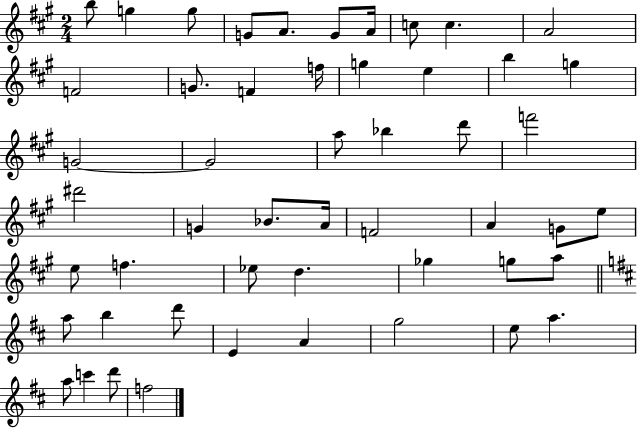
B5/e G5/q G5/e G4/e A4/e. G4/e A4/s C5/e C5/q. A4/h F4/h G4/e. F4/q F5/s G5/q E5/q B5/q G5/q G4/h G4/h A5/e Bb5/q D6/e F6/h D#6/h G4/q Bb4/e. A4/s F4/h A4/q G4/e E5/e E5/e F5/q. Eb5/e D5/q. Gb5/q G5/e A5/e A5/e B5/q D6/e E4/q A4/q G5/h E5/e A5/q. A5/e C6/q D6/e F5/h